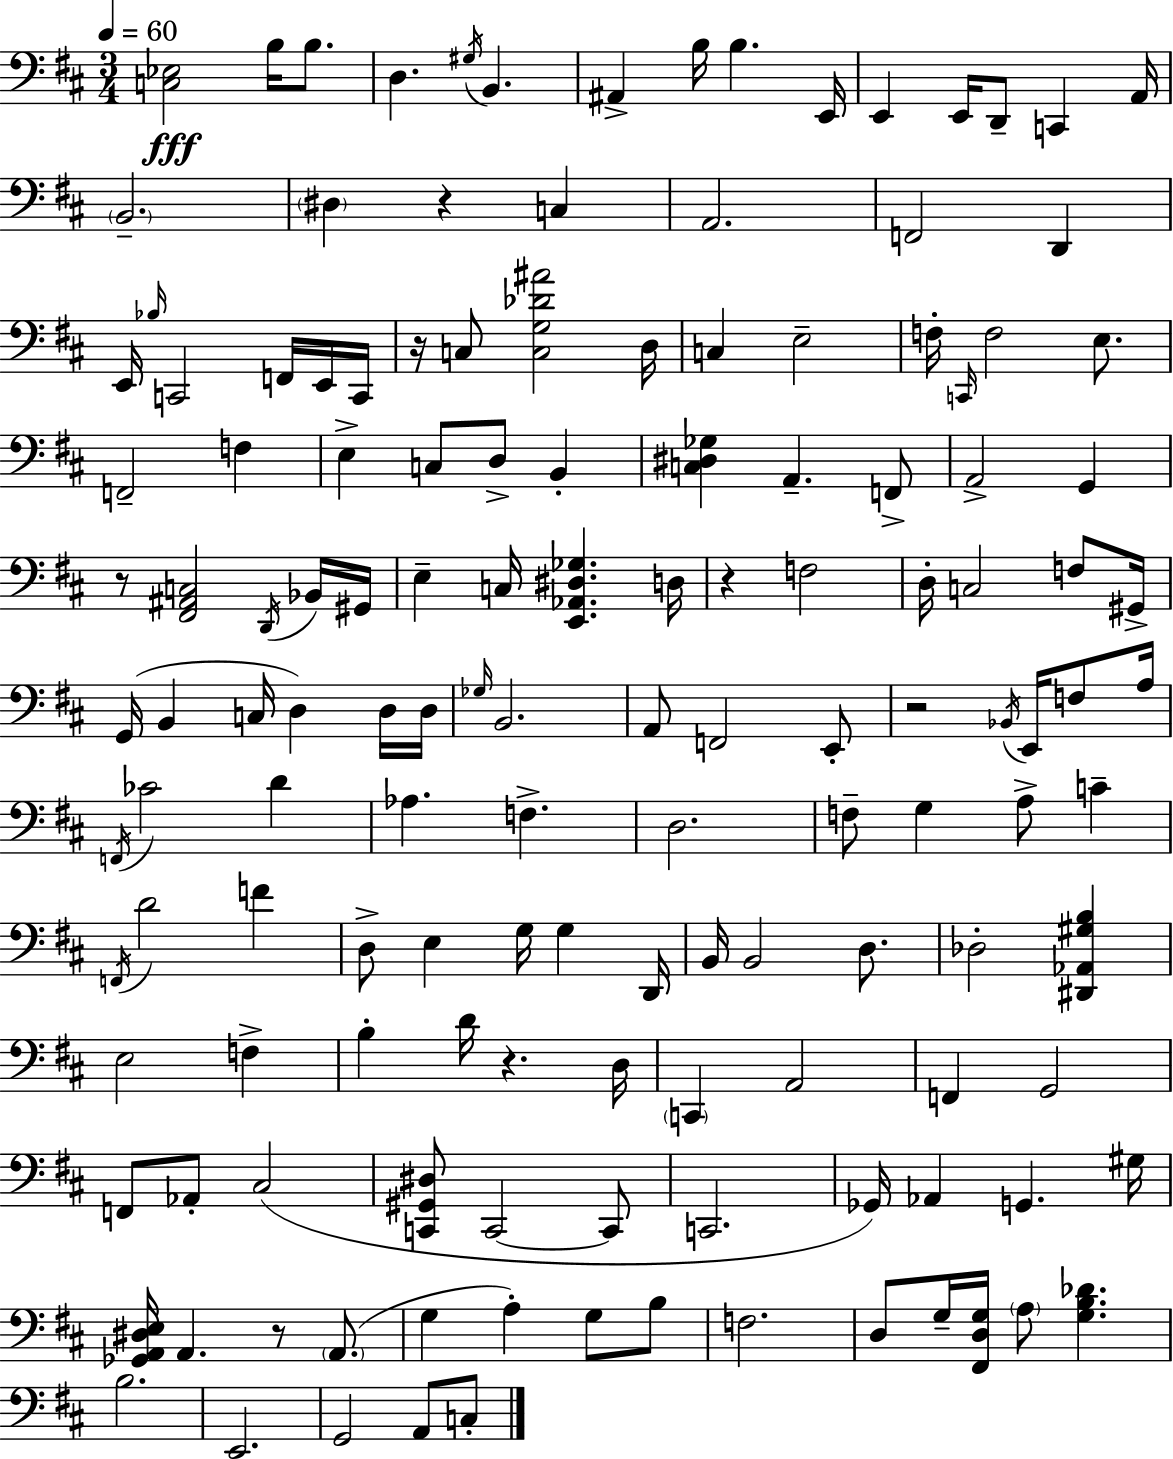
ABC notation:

X:1
T:
M:3/4
L:1/8
Q:1/4=60
K:D clef=bass
!fff![=C,_E,]4 B,/2 B,3/2 | D,3 {/^G,/2} B,,3 | !accent!^A,,2 B,/2 B,3 E,,/2 | E,,2 E,,/2 !tenuto!D,, =C,,2 A,,/2 |
!tenuto!B,,6 | ^D,2 z2 =C,2 | A,,6 | =F,,4 D,,2 |
E,,/2 {_B,/2} =C,,4 =F,,/2 E,,/2 =C,,/2 | z/2 =C, [=C,G,_D^A]4 =D,/2 | =C,2 !tenuto!E,4 | .=F,/2 {=C,,/2} =F,4 E,3/2 |
!tenuto!=F,,4 =F,2 | !accent!E,2 =C, !accent!D, .B,,2 | [=C,^D,_G,]2 !tenuto!A,,3 !accent!=F,, | !accent!A,,4 G,,2 |
z [F,,^A,,=C,]4 {/D,,/2} _B,,/2 ^G,,/2 | !tenuto!E,2 =C,/2 [E,,_A,,^D,_G,]3 =D,/2 | z2 =F,4 | .D,/2 =C,4 =F, !accent!^G,,/2 |
(G,,/2 B,,2 =C,/2 D,2) D,/2 D,/2 | {_G,/2} B,,6 | A,, =F,,4 .E,, | z4 {/_B,,/2} E,,/2 =F, A,/2 |
{/=F,,/2} _C4 D2 | _A,3 !accent!=F,3 | D,6 | !tenuto!=F, G,2 !accent!A, !tenuto!=C2 |
{/=F,,/2} D4 =F2 | !accent!D, E,2 G,/2 G,2 D,,/2 | B,,/2 B,,4 D,3/2 | ._D,4 [^D,,_A,,^G,B,]2 |
E,4 !accent!=F,2 | .B,2 D/2 z3 D,/2 | =C,,2 A,,4 | =F,,2 G,,4 |
=F,, ._A,, (C,4 | [=C,,^G,,^D,] =C,,4- =C,, | =C,,6 | _G,,/2) _A,,2 =G,,3 ^G,/2 |
[_G,,A,,^D,E,]/2 A,,3 z (A,,3/2 | G,2 .A,2) G, B, | =F,6 | D, !tenuto!G,/2 [F,,D,G,]/2 A, [G,B,_D]3 |
B,6 | E,,6 | G,,4 A,, .=C, |]